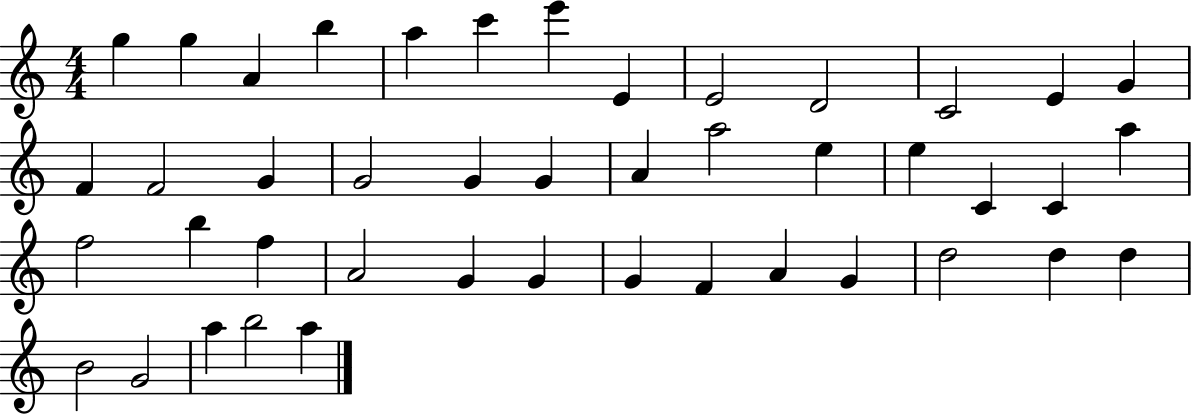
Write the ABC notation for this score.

X:1
T:
M:4/4
L:1/8
K:C
g2 g2 A2 b2 | a2 c'2 e'2 E2 | E4 D4 | C4 E2 G2 |
F2 F4 G2 | G4 G2 G2 | A2 a4 e2 | e2 C2 C2 a2 |
f4 b2 f2 | A4 G2 G2 | G2 F2 A2 G2 | d4 d2 d2 |
B4 G4 | a2 b4 a2 |]